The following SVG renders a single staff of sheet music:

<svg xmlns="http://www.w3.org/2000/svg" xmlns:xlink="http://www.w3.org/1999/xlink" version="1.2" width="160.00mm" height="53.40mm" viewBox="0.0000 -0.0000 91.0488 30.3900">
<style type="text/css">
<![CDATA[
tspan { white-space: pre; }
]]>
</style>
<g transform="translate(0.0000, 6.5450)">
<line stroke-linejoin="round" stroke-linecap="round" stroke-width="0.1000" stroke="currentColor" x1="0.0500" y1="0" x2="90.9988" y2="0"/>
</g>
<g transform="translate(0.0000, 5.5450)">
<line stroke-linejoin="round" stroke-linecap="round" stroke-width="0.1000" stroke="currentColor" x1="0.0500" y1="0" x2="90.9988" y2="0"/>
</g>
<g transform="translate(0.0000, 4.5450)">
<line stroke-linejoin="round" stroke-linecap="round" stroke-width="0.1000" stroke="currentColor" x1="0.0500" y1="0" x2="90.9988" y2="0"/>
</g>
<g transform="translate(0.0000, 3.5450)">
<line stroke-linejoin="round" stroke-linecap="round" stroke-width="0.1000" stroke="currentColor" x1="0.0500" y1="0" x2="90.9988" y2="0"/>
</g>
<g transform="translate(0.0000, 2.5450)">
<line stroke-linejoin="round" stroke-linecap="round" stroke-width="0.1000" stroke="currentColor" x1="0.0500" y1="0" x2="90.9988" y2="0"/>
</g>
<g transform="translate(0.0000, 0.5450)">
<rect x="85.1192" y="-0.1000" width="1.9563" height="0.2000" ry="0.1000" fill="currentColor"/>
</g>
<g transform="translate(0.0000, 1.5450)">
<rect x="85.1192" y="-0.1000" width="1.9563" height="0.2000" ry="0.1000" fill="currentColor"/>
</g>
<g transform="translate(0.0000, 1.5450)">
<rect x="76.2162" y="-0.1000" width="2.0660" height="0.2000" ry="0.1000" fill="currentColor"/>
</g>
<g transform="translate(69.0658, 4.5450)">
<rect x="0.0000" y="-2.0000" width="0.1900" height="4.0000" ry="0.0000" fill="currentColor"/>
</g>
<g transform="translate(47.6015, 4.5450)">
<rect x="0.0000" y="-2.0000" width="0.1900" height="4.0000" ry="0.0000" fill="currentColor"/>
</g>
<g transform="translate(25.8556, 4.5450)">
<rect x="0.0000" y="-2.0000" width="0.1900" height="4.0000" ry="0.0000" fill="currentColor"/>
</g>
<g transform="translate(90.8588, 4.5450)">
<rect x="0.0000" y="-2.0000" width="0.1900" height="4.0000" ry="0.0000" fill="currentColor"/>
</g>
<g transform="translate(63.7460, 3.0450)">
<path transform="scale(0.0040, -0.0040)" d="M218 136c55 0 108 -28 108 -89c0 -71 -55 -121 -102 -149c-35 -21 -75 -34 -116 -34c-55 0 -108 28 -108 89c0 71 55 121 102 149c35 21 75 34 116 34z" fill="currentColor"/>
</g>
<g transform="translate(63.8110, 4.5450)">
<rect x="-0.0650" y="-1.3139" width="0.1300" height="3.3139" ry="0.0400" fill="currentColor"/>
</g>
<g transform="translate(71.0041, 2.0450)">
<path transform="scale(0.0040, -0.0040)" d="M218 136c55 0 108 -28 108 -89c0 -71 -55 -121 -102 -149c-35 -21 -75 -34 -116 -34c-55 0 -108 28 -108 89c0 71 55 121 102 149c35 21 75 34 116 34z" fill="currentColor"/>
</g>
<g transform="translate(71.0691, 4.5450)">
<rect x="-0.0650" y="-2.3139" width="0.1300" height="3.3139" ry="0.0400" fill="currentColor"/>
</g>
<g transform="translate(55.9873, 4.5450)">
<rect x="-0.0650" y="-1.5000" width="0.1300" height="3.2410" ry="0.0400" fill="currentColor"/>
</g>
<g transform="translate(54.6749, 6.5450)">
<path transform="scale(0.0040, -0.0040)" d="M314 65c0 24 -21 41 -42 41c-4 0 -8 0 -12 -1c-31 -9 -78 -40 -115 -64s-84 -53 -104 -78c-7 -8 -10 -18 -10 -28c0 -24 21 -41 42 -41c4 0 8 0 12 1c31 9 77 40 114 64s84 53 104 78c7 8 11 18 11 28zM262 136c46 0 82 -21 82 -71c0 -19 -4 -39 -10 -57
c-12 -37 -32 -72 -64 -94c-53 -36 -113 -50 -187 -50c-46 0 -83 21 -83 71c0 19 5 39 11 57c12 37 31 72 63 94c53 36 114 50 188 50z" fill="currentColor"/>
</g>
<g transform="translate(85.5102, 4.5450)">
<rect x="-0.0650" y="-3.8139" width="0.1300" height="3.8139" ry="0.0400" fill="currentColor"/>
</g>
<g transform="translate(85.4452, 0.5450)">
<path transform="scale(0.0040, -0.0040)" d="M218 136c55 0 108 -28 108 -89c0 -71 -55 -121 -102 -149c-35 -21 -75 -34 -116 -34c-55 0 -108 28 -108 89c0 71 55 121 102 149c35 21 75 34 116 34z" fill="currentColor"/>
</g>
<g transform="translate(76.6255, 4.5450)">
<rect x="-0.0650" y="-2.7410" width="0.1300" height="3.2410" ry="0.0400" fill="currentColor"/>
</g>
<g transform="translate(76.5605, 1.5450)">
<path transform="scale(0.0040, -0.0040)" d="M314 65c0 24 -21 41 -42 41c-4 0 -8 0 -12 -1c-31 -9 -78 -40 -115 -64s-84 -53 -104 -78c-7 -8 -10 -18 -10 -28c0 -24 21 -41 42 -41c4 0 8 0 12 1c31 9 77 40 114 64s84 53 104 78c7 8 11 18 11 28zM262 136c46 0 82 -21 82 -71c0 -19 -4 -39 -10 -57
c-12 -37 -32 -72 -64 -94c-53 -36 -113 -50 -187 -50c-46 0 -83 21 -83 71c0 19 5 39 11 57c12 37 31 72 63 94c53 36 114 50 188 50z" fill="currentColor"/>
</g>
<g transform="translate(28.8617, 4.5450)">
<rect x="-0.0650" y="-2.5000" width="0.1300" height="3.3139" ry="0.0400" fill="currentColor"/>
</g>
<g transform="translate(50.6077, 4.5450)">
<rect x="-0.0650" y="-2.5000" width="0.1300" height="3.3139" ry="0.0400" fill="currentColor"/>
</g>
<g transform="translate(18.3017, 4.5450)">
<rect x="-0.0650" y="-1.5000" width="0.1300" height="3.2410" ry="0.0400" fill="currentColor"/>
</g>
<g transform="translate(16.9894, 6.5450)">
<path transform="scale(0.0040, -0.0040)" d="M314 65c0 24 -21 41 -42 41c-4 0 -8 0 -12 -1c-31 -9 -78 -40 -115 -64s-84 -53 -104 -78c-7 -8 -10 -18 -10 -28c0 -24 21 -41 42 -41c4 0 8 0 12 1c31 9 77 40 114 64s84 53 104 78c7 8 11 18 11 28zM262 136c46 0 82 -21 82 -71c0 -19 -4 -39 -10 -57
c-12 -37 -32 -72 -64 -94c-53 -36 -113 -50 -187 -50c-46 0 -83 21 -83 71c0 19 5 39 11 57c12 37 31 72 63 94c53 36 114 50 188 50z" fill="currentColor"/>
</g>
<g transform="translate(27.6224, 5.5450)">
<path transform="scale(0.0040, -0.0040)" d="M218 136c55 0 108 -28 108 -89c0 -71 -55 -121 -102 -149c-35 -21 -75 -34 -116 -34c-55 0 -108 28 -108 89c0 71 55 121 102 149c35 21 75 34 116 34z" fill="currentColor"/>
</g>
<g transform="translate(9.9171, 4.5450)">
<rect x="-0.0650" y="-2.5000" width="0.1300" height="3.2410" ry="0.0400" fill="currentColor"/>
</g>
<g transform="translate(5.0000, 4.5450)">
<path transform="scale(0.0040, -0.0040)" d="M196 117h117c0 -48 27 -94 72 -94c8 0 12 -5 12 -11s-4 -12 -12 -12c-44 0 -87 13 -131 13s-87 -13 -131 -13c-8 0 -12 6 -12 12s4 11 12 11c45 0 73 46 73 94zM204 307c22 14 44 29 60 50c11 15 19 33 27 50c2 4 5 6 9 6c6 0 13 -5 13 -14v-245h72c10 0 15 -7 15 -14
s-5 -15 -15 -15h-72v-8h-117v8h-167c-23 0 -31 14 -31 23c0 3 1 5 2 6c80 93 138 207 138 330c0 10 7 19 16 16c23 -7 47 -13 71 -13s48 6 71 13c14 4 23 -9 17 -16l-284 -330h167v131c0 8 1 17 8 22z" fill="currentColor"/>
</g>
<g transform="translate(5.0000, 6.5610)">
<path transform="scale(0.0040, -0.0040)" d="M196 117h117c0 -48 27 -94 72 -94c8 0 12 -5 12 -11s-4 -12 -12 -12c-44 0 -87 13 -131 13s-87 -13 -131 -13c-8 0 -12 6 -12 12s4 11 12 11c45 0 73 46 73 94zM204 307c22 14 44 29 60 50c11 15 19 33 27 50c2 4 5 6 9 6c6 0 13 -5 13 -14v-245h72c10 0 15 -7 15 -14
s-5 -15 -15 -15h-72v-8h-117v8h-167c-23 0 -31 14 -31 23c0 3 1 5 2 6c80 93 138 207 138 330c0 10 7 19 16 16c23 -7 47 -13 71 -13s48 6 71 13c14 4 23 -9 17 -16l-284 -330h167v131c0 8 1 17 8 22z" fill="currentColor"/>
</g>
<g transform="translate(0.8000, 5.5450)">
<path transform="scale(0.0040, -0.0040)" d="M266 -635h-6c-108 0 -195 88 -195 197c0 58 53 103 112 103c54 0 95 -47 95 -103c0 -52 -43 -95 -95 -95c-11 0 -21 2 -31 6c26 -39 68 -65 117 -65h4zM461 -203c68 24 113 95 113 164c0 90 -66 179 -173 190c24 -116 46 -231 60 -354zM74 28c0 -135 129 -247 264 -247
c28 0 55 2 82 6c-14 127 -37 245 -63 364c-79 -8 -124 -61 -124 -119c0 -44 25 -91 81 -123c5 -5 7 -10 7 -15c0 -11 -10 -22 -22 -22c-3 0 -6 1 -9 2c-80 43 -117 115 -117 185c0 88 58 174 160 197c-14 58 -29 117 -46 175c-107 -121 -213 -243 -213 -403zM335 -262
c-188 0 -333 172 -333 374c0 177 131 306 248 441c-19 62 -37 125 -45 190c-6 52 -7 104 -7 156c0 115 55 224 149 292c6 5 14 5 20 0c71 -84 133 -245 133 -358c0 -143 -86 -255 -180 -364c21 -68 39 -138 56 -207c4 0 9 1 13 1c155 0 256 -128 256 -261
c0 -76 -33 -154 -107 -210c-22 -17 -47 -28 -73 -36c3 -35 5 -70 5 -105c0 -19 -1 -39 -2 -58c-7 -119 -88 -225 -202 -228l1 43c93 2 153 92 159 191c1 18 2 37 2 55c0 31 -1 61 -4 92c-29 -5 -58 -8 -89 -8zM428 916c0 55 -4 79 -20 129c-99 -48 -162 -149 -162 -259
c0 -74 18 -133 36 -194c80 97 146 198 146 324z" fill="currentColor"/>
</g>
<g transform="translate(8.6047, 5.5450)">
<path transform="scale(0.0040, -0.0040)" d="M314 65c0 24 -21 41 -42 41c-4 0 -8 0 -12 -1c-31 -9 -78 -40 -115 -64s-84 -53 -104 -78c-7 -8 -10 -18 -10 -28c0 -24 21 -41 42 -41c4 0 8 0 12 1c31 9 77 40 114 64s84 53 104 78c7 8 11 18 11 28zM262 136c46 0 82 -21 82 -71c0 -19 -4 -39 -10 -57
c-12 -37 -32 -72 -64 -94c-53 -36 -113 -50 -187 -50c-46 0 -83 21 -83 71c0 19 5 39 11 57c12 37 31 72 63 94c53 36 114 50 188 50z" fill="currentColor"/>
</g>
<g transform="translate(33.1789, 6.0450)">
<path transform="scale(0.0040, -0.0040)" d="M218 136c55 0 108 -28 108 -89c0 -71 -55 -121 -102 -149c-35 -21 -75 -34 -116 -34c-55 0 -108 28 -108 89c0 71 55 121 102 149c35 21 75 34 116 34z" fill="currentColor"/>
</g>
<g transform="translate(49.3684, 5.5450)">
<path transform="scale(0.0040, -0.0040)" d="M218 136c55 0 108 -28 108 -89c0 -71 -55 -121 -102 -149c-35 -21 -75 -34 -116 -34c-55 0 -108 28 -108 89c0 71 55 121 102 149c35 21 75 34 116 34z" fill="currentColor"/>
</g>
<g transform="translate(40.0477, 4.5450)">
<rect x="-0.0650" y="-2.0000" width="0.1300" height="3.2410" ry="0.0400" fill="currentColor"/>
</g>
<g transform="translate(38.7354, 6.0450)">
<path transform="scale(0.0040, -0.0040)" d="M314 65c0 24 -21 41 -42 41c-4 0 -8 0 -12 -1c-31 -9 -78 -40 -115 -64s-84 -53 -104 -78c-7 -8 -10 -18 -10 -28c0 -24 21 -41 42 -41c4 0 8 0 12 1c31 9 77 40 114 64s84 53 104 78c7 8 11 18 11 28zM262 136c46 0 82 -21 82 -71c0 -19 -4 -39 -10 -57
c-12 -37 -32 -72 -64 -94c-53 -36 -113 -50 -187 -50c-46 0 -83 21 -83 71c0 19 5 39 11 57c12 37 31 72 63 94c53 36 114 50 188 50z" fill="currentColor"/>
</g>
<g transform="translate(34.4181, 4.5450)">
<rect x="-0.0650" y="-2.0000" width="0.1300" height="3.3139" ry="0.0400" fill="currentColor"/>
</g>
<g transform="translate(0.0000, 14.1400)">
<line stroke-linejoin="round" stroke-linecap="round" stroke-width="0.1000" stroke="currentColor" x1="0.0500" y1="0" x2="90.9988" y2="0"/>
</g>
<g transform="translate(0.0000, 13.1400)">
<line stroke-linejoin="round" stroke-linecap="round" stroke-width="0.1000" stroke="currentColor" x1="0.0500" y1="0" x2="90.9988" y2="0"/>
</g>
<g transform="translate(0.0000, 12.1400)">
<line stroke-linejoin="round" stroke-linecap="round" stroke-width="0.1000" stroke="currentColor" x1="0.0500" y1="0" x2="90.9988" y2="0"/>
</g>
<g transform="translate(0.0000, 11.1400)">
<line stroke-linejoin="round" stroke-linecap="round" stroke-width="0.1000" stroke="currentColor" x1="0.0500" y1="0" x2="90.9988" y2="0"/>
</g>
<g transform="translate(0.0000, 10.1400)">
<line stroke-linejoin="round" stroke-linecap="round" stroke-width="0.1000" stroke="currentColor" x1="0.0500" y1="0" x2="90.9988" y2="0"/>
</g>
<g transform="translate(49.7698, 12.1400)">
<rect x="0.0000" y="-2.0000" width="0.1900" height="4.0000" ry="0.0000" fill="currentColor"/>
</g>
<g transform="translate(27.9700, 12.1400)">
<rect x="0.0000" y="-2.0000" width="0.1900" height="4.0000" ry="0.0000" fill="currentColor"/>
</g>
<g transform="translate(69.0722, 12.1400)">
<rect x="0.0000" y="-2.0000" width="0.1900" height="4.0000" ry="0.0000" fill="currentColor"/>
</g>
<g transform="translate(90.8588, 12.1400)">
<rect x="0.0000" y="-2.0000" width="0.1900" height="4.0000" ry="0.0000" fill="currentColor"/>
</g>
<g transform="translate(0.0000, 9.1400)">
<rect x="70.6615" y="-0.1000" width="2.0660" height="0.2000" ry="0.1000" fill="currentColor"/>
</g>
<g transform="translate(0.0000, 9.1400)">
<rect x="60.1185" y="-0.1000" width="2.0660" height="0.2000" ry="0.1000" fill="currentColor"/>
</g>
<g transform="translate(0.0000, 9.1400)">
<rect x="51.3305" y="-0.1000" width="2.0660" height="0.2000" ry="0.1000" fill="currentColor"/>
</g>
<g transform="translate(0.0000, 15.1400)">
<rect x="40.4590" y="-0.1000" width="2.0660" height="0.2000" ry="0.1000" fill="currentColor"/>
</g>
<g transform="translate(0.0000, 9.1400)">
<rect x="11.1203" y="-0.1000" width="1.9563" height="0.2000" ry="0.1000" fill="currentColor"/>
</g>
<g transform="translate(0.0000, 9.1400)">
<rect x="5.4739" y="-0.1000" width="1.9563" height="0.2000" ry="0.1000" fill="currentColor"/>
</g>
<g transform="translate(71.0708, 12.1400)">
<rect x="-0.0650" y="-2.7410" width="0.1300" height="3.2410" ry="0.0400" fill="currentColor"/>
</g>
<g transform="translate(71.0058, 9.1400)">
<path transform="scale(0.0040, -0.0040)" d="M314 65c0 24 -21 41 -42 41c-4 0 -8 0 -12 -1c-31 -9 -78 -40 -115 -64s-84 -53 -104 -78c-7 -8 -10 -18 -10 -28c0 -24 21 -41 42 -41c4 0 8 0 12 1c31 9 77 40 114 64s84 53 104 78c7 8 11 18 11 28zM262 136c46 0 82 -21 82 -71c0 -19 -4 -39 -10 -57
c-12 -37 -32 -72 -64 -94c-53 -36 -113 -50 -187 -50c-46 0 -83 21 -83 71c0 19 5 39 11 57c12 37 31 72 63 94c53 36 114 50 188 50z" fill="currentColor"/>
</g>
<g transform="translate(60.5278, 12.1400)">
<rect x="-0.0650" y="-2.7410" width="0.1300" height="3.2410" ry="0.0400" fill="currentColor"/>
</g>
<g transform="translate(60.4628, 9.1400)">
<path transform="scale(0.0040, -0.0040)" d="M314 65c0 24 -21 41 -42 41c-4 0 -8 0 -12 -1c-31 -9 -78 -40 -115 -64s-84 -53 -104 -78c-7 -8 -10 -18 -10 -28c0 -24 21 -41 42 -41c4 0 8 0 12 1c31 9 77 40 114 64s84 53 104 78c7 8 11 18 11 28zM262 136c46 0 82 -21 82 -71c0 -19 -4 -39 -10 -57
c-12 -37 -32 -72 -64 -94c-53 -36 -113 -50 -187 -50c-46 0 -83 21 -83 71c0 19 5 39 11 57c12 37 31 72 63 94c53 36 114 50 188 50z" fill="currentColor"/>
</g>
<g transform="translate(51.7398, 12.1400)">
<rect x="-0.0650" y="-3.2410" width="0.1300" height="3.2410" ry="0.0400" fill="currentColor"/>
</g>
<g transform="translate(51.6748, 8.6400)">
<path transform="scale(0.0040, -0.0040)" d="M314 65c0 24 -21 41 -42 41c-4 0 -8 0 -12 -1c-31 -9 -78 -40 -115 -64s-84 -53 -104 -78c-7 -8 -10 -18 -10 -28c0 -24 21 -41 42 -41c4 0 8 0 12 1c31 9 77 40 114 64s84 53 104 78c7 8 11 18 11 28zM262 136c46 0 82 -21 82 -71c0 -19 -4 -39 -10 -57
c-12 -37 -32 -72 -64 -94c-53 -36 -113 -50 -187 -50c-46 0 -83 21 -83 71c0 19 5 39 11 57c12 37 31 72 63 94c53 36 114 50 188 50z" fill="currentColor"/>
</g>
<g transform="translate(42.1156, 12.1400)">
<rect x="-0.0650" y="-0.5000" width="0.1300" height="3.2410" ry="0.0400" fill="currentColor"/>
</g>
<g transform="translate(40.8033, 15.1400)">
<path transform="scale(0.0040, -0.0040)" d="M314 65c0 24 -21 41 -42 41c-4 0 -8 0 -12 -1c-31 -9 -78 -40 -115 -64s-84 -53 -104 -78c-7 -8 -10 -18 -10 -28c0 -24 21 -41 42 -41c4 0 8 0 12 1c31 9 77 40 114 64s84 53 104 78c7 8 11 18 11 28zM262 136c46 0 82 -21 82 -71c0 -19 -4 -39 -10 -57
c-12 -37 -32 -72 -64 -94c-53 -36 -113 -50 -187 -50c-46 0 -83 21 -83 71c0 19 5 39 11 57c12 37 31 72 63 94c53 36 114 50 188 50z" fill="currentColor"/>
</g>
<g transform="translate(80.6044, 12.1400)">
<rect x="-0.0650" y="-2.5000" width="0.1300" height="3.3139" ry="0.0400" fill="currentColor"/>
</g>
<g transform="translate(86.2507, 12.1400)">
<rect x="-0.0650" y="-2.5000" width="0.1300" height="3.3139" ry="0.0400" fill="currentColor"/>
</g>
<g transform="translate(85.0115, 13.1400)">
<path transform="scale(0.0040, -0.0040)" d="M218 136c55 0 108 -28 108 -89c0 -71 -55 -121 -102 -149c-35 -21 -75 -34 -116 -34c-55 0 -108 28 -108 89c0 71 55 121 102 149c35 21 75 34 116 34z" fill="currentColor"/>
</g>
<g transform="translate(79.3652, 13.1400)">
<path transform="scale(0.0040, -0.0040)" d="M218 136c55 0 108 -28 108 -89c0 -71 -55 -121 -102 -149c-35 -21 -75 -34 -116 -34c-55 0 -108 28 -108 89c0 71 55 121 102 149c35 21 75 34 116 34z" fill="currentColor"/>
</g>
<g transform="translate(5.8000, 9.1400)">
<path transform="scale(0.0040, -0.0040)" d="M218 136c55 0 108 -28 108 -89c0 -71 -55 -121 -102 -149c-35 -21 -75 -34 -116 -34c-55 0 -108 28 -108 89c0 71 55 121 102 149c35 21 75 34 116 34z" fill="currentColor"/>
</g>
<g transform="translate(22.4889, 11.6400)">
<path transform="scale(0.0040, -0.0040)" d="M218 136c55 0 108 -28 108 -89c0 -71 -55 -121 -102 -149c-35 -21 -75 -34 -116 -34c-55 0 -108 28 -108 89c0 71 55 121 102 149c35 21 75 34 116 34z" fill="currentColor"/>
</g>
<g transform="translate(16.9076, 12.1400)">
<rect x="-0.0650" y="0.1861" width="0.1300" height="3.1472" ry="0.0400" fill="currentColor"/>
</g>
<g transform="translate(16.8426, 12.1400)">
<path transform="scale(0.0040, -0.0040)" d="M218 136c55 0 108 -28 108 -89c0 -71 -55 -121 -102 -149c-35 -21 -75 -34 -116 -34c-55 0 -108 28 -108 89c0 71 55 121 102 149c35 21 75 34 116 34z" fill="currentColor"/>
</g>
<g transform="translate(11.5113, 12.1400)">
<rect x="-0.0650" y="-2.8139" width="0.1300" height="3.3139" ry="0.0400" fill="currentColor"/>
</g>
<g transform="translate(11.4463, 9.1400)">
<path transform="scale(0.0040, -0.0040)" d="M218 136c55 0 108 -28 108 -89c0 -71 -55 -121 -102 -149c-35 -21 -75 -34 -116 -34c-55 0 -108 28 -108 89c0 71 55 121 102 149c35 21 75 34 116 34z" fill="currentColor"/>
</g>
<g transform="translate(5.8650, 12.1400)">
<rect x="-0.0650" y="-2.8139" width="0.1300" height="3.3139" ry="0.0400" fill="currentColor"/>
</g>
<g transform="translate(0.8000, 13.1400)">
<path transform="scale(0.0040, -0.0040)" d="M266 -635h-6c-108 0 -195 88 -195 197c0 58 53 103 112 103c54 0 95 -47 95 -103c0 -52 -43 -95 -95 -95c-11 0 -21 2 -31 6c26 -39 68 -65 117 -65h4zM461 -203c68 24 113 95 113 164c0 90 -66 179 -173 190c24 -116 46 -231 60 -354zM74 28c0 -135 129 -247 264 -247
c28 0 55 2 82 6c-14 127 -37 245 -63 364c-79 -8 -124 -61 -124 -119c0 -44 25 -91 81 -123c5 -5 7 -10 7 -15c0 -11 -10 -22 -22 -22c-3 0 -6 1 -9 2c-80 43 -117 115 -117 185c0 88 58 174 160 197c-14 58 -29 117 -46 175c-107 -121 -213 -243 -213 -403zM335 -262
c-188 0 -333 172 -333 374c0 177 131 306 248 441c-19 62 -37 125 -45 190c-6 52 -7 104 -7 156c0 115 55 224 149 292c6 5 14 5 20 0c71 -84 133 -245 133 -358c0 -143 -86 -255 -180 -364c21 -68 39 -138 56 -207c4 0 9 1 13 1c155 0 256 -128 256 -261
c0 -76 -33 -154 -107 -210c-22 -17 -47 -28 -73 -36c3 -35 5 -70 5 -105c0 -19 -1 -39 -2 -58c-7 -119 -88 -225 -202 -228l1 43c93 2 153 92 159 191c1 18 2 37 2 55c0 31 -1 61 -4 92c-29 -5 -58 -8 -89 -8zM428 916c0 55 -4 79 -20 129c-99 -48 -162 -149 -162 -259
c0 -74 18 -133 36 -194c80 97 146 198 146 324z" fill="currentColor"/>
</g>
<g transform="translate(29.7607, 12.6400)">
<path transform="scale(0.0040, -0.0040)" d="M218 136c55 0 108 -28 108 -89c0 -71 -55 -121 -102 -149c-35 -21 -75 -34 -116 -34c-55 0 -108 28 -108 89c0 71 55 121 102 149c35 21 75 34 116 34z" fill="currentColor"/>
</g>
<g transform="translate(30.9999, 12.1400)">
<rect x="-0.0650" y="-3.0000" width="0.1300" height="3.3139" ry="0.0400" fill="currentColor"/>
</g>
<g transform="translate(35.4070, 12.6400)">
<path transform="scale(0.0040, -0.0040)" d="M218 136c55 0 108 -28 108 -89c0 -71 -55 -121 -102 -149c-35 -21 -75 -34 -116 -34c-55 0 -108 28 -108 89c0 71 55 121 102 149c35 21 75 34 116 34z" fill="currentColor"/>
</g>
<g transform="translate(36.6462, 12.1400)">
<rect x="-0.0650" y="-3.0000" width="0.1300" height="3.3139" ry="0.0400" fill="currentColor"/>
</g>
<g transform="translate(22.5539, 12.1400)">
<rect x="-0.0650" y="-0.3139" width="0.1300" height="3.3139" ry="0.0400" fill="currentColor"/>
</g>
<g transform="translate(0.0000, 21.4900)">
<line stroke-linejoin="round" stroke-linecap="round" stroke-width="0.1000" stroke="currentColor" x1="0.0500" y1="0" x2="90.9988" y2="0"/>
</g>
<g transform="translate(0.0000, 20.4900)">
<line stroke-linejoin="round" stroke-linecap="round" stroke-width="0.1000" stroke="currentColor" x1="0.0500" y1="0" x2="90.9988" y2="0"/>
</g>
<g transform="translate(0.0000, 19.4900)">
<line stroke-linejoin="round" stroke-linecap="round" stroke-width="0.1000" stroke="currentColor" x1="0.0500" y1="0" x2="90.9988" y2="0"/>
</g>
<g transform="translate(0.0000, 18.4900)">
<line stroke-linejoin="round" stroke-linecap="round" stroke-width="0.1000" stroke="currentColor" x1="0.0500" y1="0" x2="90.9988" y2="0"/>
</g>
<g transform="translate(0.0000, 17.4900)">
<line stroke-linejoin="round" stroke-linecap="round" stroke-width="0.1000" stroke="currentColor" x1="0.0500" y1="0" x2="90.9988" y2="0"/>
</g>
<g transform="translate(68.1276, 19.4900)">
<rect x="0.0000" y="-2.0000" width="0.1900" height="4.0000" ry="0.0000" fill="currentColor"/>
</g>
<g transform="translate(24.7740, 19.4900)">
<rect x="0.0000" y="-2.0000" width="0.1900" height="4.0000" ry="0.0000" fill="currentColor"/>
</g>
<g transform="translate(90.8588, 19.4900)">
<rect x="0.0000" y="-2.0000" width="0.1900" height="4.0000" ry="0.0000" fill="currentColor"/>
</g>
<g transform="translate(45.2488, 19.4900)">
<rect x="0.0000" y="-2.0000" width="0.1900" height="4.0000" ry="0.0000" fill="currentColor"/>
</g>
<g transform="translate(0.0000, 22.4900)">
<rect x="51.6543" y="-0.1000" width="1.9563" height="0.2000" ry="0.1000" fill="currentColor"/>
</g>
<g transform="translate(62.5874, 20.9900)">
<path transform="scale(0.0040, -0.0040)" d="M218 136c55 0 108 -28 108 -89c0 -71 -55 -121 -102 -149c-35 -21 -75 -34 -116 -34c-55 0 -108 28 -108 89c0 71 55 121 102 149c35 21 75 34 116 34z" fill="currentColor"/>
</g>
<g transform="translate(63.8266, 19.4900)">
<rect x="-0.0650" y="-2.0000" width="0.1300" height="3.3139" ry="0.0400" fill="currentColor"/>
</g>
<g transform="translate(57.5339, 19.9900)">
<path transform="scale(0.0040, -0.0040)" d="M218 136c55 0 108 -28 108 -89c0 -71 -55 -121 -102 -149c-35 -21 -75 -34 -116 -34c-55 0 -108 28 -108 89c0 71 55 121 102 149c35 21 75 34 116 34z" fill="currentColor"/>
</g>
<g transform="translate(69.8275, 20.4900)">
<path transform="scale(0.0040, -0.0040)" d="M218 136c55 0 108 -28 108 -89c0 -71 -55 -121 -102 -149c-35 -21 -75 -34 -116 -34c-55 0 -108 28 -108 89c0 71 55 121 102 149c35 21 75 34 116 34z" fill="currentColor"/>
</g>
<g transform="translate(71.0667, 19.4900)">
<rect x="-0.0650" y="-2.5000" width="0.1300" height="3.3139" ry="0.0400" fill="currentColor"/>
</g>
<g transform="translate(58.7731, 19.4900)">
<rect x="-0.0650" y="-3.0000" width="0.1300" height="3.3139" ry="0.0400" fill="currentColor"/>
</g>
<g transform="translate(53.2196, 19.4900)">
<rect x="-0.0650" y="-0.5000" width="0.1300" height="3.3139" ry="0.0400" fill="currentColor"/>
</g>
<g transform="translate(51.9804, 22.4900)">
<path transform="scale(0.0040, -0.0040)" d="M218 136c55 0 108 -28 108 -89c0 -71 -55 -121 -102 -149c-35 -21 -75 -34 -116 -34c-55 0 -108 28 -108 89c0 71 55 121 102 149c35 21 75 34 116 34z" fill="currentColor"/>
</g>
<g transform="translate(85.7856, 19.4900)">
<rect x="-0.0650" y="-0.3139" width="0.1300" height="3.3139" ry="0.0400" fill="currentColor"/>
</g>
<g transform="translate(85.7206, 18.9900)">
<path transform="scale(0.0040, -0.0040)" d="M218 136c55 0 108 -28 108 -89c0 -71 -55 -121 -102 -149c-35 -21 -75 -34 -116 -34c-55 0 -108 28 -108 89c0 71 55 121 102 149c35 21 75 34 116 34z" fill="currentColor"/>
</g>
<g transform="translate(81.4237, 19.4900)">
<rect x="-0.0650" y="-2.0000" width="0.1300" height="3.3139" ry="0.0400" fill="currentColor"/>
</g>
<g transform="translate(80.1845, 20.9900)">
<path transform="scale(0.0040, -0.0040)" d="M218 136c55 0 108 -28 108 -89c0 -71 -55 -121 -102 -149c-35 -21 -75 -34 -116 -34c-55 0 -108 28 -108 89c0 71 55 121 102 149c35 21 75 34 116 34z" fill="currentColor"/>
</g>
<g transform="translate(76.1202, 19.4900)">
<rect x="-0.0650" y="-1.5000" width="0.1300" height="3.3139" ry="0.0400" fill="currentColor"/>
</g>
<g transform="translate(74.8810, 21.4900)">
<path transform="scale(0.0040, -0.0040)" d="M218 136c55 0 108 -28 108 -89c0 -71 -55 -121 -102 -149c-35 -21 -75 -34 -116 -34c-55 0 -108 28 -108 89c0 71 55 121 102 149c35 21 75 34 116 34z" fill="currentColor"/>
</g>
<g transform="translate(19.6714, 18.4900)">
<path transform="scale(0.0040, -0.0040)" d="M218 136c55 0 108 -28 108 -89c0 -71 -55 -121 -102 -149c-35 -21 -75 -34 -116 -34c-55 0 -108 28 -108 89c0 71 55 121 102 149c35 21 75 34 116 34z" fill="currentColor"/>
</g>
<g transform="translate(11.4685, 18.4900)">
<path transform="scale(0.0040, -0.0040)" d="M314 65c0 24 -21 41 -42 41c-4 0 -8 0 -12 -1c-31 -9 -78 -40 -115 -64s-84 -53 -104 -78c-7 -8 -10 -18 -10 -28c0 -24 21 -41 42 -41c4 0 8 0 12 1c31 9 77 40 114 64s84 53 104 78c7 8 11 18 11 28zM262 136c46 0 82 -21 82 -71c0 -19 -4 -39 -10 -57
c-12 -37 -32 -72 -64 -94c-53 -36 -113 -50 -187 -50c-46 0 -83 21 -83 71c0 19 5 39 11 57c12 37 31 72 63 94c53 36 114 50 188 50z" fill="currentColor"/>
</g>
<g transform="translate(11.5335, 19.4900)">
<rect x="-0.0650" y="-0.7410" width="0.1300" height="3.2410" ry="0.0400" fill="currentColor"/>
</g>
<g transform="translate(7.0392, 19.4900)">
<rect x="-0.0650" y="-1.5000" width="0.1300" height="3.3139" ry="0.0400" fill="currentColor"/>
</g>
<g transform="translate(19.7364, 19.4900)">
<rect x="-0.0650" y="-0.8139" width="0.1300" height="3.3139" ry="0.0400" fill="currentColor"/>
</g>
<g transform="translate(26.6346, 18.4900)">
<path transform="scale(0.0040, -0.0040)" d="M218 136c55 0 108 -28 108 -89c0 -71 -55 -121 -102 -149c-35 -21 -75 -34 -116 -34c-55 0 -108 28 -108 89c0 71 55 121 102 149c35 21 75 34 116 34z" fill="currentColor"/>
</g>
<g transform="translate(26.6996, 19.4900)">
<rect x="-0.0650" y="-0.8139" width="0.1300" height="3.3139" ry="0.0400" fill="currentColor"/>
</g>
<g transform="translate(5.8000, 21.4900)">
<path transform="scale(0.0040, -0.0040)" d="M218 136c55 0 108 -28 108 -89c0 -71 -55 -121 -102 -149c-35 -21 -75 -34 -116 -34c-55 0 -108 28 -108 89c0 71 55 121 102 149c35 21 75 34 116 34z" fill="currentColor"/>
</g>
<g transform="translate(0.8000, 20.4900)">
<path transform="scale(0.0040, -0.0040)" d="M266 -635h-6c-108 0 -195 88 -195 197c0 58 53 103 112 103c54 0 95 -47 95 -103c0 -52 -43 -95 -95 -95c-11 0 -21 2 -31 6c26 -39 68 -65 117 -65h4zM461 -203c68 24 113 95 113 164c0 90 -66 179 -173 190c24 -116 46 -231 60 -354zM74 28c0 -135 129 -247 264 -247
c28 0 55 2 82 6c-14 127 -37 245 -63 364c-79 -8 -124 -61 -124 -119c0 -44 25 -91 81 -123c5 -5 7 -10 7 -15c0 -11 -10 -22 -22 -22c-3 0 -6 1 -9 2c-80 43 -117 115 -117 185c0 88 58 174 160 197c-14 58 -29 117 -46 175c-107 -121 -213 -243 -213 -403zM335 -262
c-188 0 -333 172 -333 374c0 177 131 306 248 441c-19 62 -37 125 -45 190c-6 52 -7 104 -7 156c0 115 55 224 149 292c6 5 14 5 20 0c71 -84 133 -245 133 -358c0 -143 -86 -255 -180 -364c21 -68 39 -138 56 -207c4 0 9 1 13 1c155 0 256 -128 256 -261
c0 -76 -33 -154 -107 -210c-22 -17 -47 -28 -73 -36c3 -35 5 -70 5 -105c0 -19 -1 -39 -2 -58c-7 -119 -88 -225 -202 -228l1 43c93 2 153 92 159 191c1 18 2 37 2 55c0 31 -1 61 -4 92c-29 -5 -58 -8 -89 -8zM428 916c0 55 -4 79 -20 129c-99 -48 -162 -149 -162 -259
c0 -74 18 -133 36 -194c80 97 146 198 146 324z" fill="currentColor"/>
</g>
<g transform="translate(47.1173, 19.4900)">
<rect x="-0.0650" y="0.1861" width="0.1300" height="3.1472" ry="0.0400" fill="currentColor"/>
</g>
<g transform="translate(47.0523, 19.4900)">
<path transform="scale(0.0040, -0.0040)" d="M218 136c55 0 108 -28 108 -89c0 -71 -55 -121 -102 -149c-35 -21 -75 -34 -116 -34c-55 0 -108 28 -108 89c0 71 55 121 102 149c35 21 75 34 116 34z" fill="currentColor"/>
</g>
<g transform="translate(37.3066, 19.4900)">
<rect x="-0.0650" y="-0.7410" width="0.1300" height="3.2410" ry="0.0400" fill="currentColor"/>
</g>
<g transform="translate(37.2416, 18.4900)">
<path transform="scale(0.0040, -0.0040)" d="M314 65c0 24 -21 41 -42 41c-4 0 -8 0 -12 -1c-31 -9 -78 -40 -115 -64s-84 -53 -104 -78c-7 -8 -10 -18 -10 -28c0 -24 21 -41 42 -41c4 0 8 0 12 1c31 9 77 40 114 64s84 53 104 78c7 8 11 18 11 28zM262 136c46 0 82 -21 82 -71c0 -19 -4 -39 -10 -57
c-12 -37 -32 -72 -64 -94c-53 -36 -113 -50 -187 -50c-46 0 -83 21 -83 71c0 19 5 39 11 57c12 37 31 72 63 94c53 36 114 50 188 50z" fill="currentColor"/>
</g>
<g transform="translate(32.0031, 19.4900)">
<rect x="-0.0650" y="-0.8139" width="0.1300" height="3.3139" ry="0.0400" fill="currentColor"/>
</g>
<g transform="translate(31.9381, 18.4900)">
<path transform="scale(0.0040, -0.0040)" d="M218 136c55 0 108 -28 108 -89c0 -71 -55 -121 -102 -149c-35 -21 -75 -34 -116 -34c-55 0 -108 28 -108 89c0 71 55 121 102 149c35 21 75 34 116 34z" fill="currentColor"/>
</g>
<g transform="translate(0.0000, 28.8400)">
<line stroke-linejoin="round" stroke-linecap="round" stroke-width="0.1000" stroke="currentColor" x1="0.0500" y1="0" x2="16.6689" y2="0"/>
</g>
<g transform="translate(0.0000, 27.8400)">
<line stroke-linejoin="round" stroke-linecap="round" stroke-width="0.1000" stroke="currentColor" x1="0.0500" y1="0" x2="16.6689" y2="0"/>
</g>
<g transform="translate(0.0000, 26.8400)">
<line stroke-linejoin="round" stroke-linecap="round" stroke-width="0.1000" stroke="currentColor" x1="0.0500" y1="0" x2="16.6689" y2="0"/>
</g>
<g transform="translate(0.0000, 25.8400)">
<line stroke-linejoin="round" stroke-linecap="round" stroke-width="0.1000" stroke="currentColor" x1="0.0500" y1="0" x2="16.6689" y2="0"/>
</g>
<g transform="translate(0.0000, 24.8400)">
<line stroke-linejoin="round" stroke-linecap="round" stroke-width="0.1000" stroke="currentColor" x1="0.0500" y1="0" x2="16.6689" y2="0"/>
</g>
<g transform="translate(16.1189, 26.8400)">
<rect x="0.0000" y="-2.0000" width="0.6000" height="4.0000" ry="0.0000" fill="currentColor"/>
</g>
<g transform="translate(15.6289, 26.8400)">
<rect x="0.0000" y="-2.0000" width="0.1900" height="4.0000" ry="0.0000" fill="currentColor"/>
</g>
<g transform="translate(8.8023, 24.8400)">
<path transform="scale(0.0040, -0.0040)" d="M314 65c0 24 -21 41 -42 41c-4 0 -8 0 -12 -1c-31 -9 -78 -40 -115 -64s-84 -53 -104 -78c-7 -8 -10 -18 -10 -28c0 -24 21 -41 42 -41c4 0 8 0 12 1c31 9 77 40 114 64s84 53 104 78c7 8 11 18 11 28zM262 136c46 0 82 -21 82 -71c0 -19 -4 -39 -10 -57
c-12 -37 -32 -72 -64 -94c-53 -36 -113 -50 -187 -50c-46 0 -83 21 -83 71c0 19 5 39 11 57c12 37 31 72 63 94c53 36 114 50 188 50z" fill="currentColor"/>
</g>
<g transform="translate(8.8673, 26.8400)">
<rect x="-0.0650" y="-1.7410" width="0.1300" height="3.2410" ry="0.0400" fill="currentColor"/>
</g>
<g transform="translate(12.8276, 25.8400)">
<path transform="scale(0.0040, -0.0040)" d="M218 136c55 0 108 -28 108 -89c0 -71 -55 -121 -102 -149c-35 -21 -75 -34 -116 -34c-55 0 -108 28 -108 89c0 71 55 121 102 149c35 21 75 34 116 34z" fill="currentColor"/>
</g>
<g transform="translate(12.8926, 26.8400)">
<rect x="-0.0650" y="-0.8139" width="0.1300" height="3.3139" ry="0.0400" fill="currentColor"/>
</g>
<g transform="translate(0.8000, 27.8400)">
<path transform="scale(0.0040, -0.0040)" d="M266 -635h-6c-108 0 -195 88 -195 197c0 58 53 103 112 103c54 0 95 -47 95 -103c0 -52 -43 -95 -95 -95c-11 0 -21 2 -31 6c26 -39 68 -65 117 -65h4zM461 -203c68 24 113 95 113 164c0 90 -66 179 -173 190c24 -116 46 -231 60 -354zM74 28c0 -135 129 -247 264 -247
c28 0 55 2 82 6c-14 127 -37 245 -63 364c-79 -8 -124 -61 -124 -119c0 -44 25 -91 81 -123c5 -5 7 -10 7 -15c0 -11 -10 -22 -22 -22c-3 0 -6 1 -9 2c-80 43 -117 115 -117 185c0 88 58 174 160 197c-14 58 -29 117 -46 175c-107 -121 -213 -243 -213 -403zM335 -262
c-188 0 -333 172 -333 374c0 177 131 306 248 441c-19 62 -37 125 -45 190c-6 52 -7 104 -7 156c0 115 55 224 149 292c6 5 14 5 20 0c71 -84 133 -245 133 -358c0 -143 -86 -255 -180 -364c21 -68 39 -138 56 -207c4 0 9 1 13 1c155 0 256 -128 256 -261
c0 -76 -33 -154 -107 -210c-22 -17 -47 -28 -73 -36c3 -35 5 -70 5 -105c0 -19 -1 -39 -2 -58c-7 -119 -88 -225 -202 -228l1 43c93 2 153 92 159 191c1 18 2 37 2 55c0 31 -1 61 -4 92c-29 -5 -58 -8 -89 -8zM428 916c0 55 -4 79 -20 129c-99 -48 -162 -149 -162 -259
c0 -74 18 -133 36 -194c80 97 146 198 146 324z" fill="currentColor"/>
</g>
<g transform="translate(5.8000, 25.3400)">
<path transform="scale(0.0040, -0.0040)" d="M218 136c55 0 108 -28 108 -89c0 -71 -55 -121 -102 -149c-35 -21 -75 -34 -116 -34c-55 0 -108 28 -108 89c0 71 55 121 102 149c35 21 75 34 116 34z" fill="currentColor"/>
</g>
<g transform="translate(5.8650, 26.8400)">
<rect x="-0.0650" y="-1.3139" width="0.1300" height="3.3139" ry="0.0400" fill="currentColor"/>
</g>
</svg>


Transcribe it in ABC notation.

X:1
T:
M:4/4
L:1/8
K:C
G4 E4 | G2 F2 F4 | G2 E4 e2 | g2 a4 c'2 |
a2 a2 B2 c2 | A2 A2 C4 | b4 a4 | a4 G2 G2 |
E2 d4 d2 | d2 d2 d4 | B2 C2 A2 F2 | G2 E2 F2 c2 |
e2 f4 d2 |]